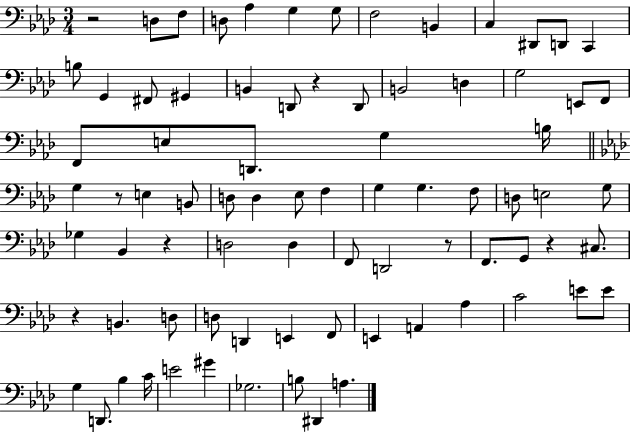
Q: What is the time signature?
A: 3/4